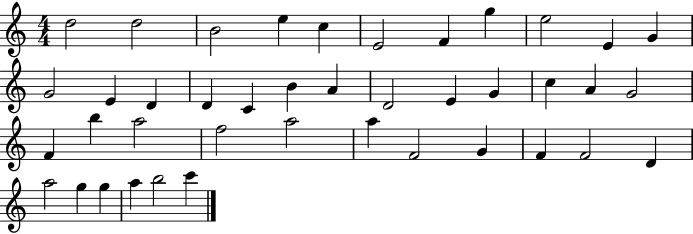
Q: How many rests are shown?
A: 0